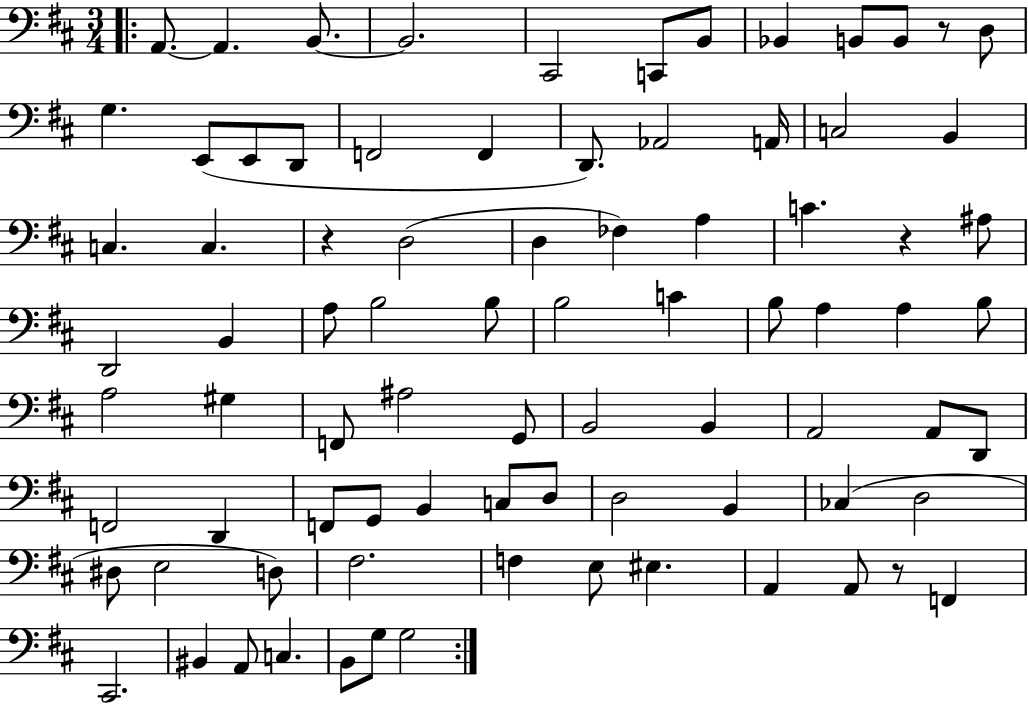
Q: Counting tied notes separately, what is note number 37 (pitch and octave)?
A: C4